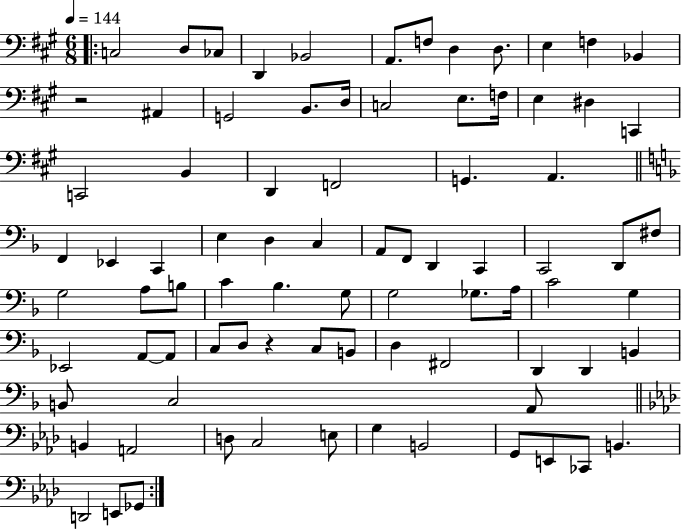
{
  \clef bass
  \numericTimeSignature
  \time 6/8
  \key a \major
  \tempo 4 = 144
  \repeat volta 2 { \bar ".|:" c2 d8 ces8 | d,4 bes,2 | a,8. f8 d4 d8. | e4 f4 bes,4 | \break r2 ais,4 | g,2 b,8. d16 | c2 e8. f16 | e4 dis4 c,4 | \break c,2 b,4 | d,4 f,2 | g,4. a,4. | \bar "||" \break \key f \major f,4 ees,4 c,4 | e4 d4 c4 | a,8 f,8 d,4 c,4 | c,2 d,8 fis8 | \break g2 a8 b8 | c'4 bes4. g8 | g2 ges8. a16 | c'2 g4 | \break ees,2 a,8~ a,8 | c8 d8 r4 c8 b,8 | d4 fis,2 | d,4 d,4 b,4 | \break b,8 c2 a,8 | \bar "||" \break \key aes \major b,4 a,2 | d8 c2 e8 | g4 b,2 | g,8 e,8 ces,8 b,4. | \break d,2 e,8 ges,8 | }
}